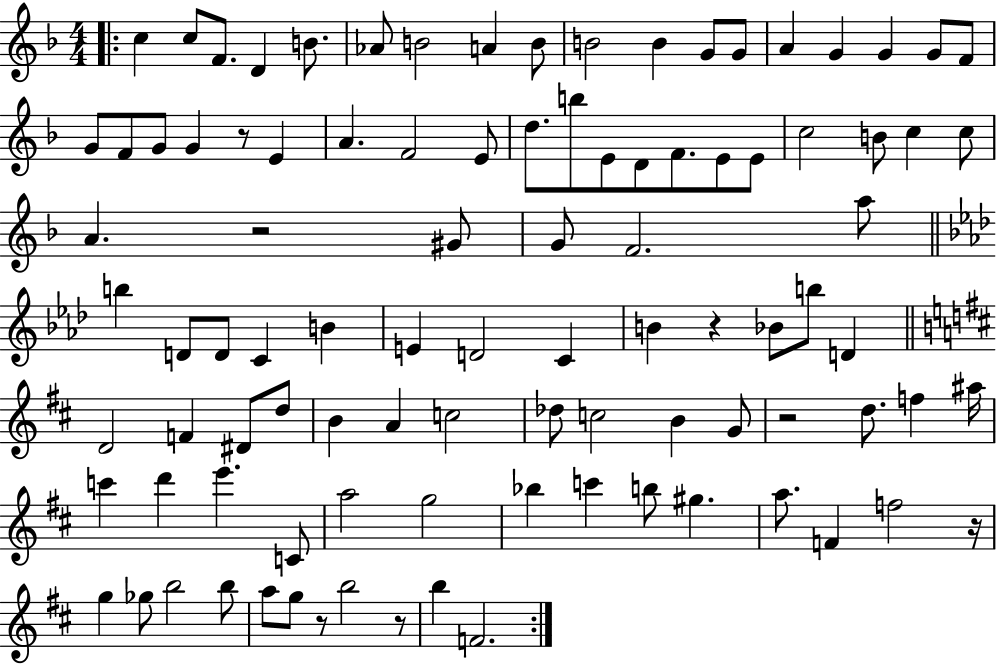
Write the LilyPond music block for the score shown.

{
  \clef treble
  \numericTimeSignature
  \time 4/4
  \key f \major
  \repeat volta 2 { \bar ".|:" c''4 c''8 f'8. d'4 b'8. | aes'8 b'2 a'4 b'8 | b'2 b'4 g'8 g'8 | a'4 g'4 g'4 g'8 f'8 | \break g'8 f'8 g'8 g'4 r8 e'4 | a'4. f'2 e'8 | d''8. b''8 e'8 d'8 f'8. e'8 e'8 | c''2 b'8 c''4 c''8 | \break a'4. r2 gis'8 | g'8 f'2. a''8 | \bar "||" \break \key aes \major b''4 d'8 d'8 c'4 b'4 | e'4 d'2 c'4 | b'4 r4 bes'8 b''8 d'4 | \bar "||" \break \key b \minor d'2 f'4 dis'8 d''8 | b'4 a'4 c''2 | des''8 c''2 b'4 g'8 | r2 d''8. f''4 ais''16 | \break c'''4 d'''4 e'''4. c'8 | a''2 g''2 | bes''4 c'''4 b''8 gis''4. | a''8. f'4 f''2 r16 | \break g''4 ges''8 b''2 b''8 | a''8 g''8 r8 b''2 r8 | b''4 f'2. | }
}